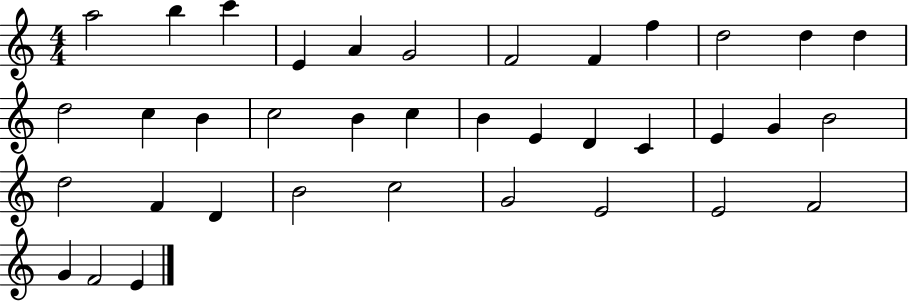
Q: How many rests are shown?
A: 0